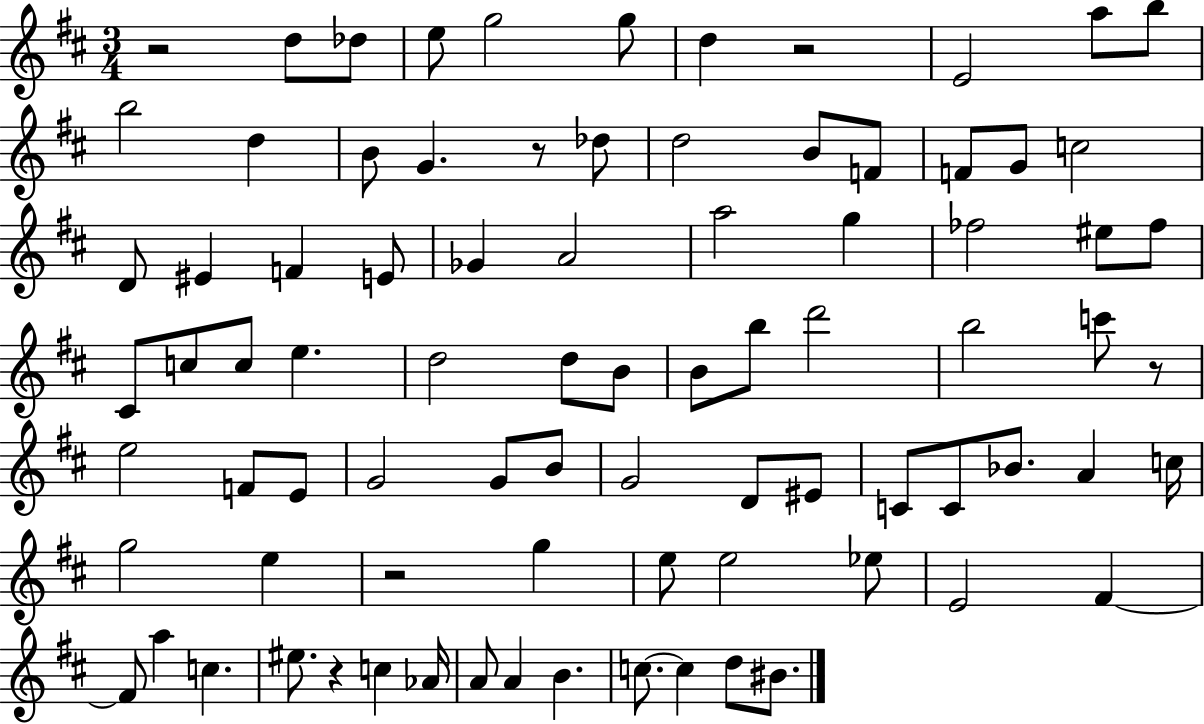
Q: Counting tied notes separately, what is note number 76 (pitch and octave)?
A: C5